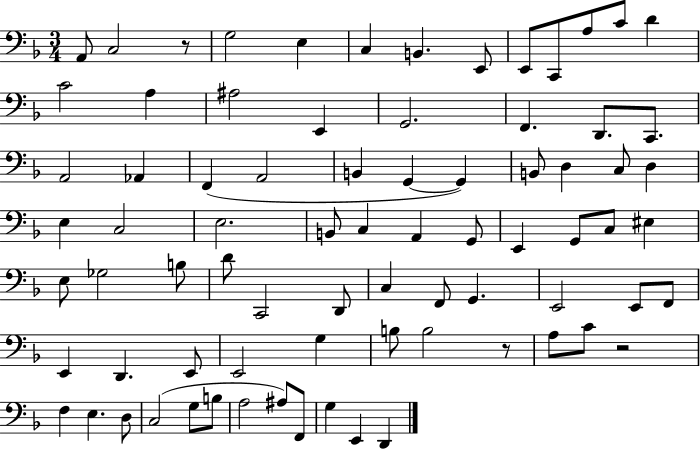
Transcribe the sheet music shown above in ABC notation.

X:1
T:
M:3/4
L:1/8
K:F clef=bass
A,, C,4 z | G,4 E,2 | C,2 =B,,3 E,, | E,, C,, A, C D2 |
C4 A,2 | ^A,4 E,,2 | G,,6 | F,,3 D,,3/2 C,,3/2 |
A,,4 _A,,2 | (F,,2 A,,4 | =B,,2 G,,2- G,,2) | =B,, D,2 C, D,2 |
E,2 C,4 | E,6 | =B,, C,2 A,,2 G,, | E,,2 G,, C, ^E,2 |
E, _G,4 =B, | D C,,4 D,, | C,2 F,, G,,3 | E,,4 E,, F,, |
E,,2 D,,3 E,, | E,,4 G,2 | =B, =B,4 z | A, C z4 |
F,2 E,3 D, | (C,4 G, =B, | A,4 ^A,) F,, | G,2 E,,2 D,,2 |]